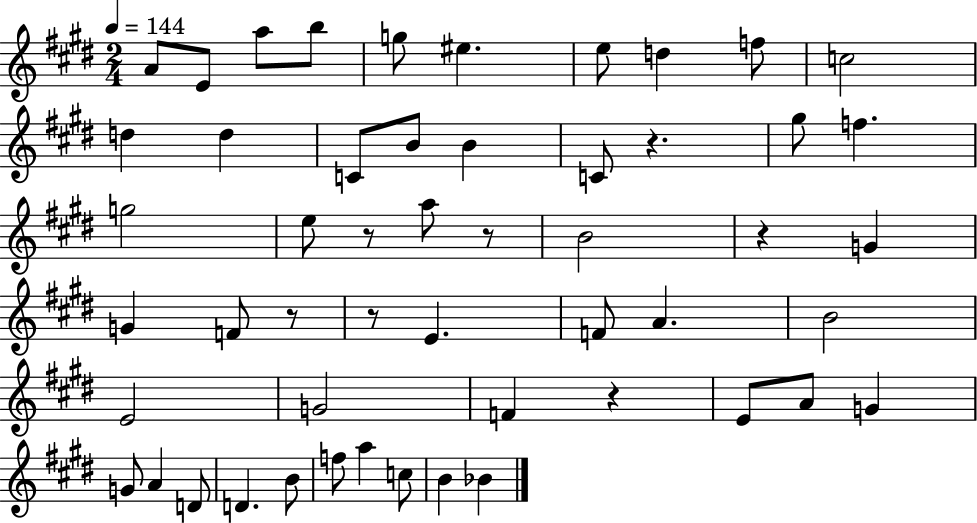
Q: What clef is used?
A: treble